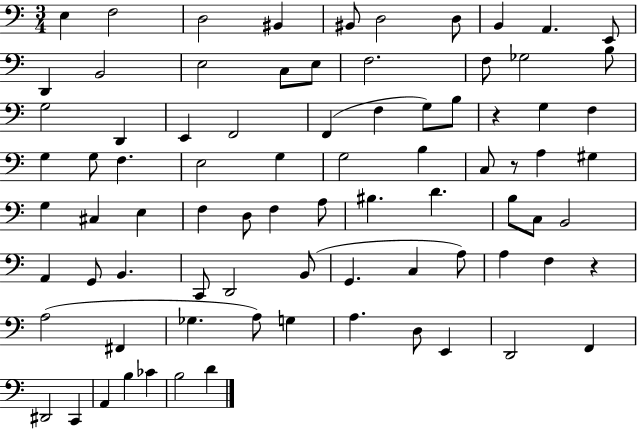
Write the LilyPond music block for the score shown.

{
  \clef bass
  \numericTimeSignature
  \time 3/4
  \key c \major
  e4 f2 | d2 bis,4 | bis,8 d2 d8 | b,4 a,4. e,8 | \break d,4 b,2 | e2 c8 e8 | f2. | f8 ges2 b8 | \break g2 d,4 | e,4 f,2 | f,4( f4 g8) b8 | r4 g4 f4 | \break g4 g8 f4. | e2 g4 | g2 b4 | c8 r8 a4 gis4 | \break g4 cis4 e4 | f4 d8 f4 a8 | bis4. d'4. | b8 c8 b,2 | \break a,4 g,8 b,4. | c,8 d,2 b,8( | g,4. c4 a8) | a4 f4 r4 | \break a2( fis,4 | ges4. a8) g4 | a4. d8 e,4 | d,2 f,4 | \break dis,2 c,4 | a,4 b4 ces'4 | b2 d'4 | \bar "|."
}